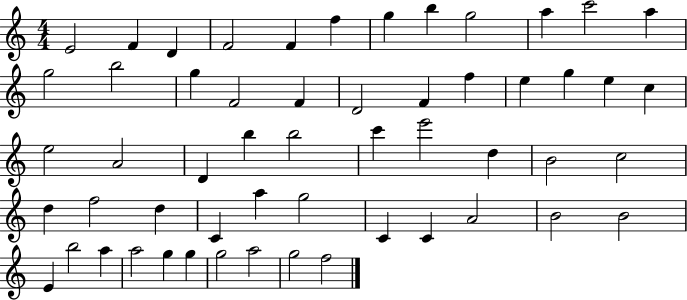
{
  \clef treble
  \numericTimeSignature
  \time 4/4
  \key c \major
  e'2 f'4 d'4 | f'2 f'4 f''4 | g''4 b''4 g''2 | a''4 c'''2 a''4 | \break g''2 b''2 | g''4 f'2 f'4 | d'2 f'4 f''4 | e''4 g''4 e''4 c''4 | \break e''2 a'2 | d'4 b''4 b''2 | c'''4 e'''2 d''4 | b'2 c''2 | \break d''4 f''2 d''4 | c'4 a''4 g''2 | c'4 c'4 a'2 | b'2 b'2 | \break e'4 b''2 a''4 | a''2 g''4 g''4 | g''2 a''2 | g''2 f''2 | \break \bar "|."
}